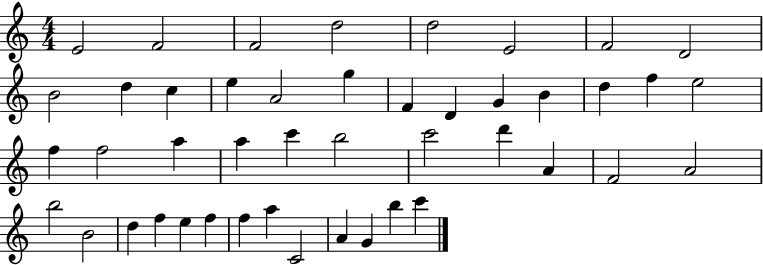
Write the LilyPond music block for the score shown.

{
  \clef treble
  \numericTimeSignature
  \time 4/4
  \key c \major
  e'2 f'2 | f'2 d''2 | d''2 e'2 | f'2 d'2 | \break b'2 d''4 c''4 | e''4 a'2 g''4 | f'4 d'4 g'4 b'4 | d''4 f''4 e''2 | \break f''4 f''2 a''4 | a''4 c'''4 b''2 | c'''2 d'''4 a'4 | f'2 a'2 | \break b''2 b'2 | d''4 f''4 e''4 f''4 | f''4 a''4 c'2 | a'4 g'4 b''4 c'''4 | \break \bar "|."
}